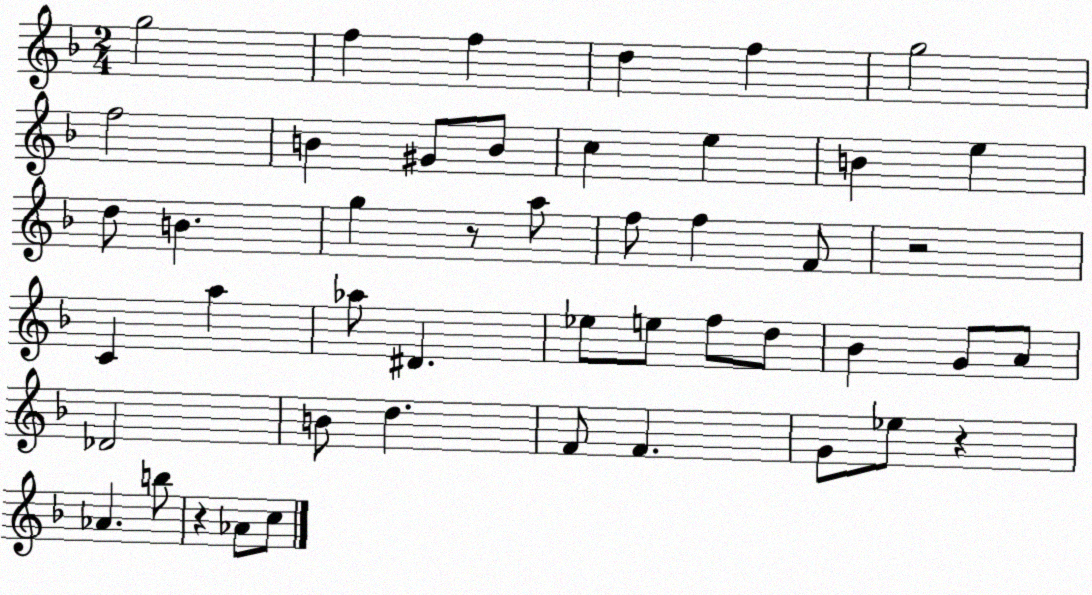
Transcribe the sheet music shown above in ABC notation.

X:1
T:
M:2/4
L:1/8
K:F
g4 | f2 f2 | d2 f2 | g4 |
f4 | =B2 ^G =B | c2 e2 | =B2 e2 |
d =B3 | g2 z a | f f2 F | z4 |
C2 a2 | _a ^D3 | _e =e f d | B2 G A |
_D4 | =B d3 | F F3 | G _e z2 |
_A3 =b | z2 _A c |]